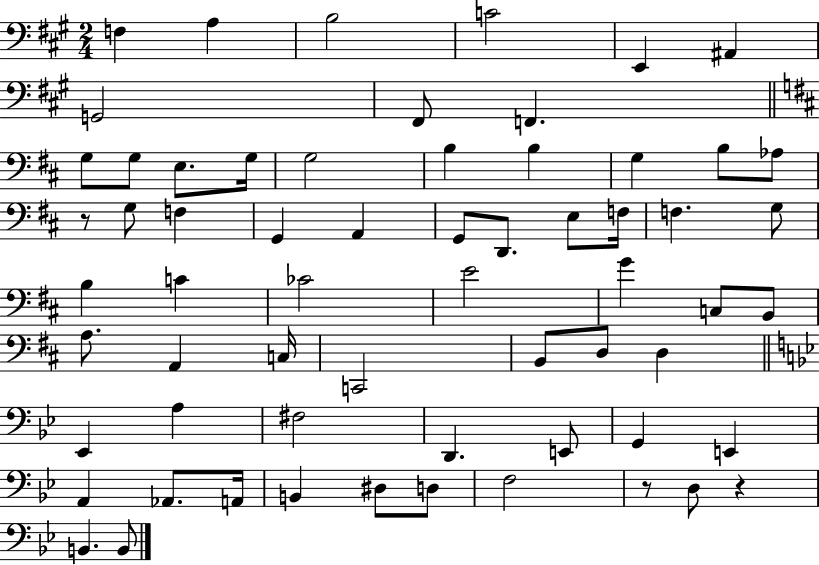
{
  \clef bass
  \numericTimeSignature
  \time 2/4
  \key a \major
  f4 a4 | b2 | c'2 | e,4 ais,4 | \break g,2 | fis,8 f,4. | \bar "||" \break \key d \major g8 g8 e8. g16 | g2 | b4 b4 | g4 b8 aes8 | \break r8 g8 f4 | g,4 a,4 | g,8 d,8. e8 f16 | f4. g8 | \break b4 c'4 | ces'2 | e'2 | g'4 c8 b,8 | \break a8. a,4 c16 | c,2 | b,8 d8 d4 | \bar "||" \break \key bes \major ees,4 a4 | fis2 | d,4. e,8 | g,4 e,4 | \break a,4 aes,8. a,16 | b,4 dis8 d8 | f2 | r8 d8 r4 | \break b,4. b,8 | \bar "|."
}